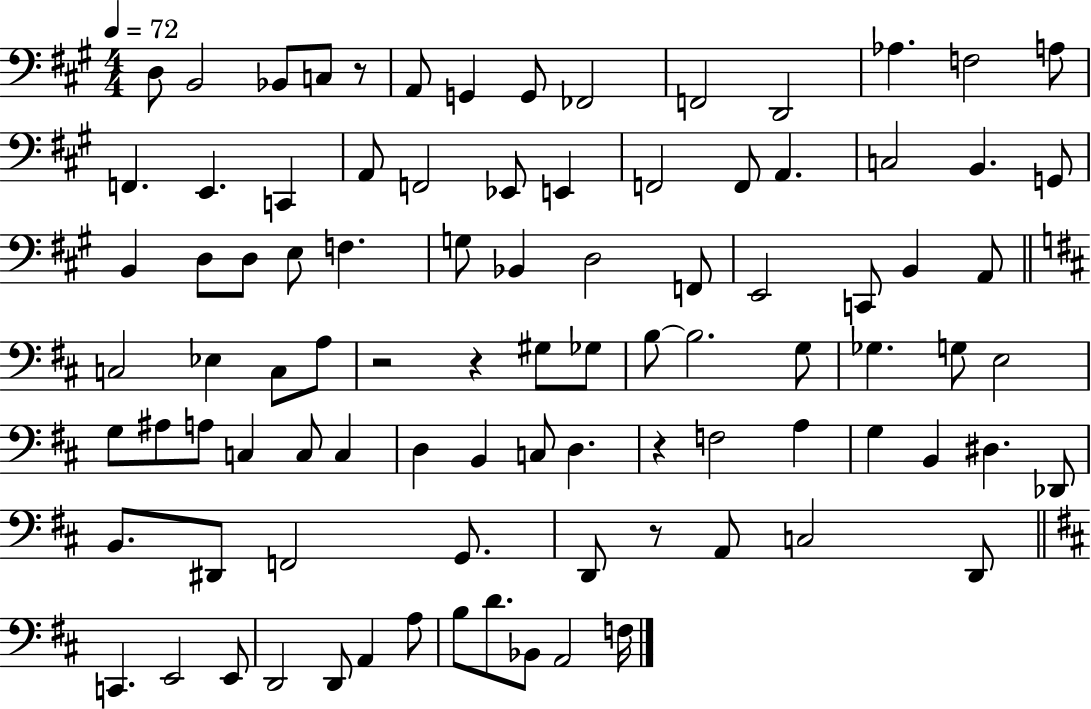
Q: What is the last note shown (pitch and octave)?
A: F3